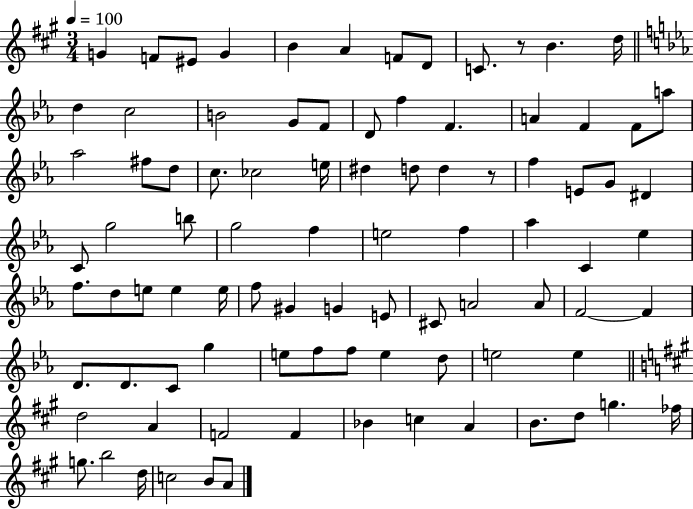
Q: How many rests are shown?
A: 2